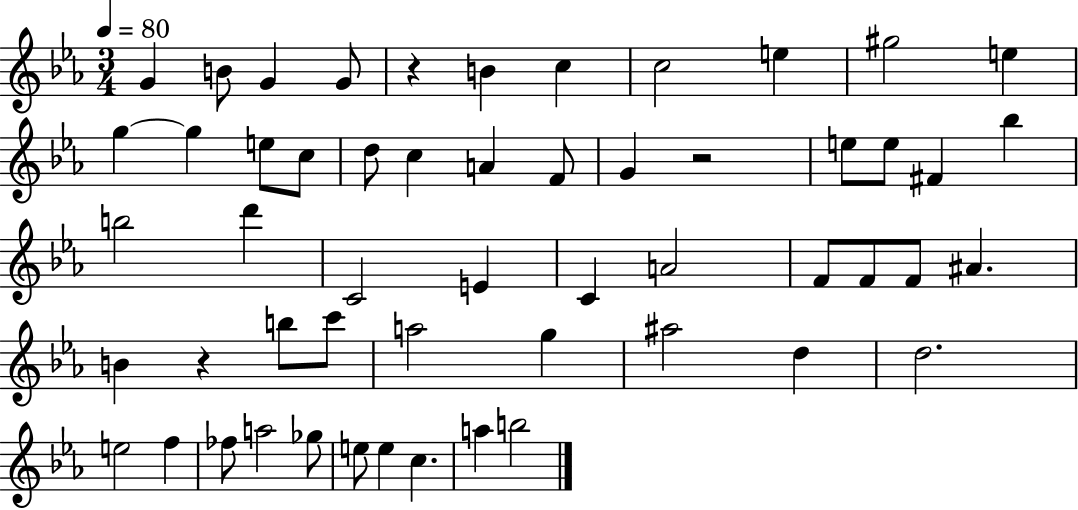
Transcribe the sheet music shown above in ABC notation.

X:1
T:
M:3/4
L:1/8
Q:1/4=80
K:Eb
G2 =B G2 G | z2 =B2 c2 | c4 =e2 | ^g4 =e2 |
g2- g2 =e c | d c2 =A2 F | G2 z4 | =e =e ^F2 b2 |
=b4 d'2 | C4 =E2 | C2 =A4 | F F F ^A3 |
=B2 z2 =b c' | =a4 g2 | ^a4 d2 | d6 |
=e4 f2 | _f =a4 _g | =e =e2 c3 | =a2 =b4 |]